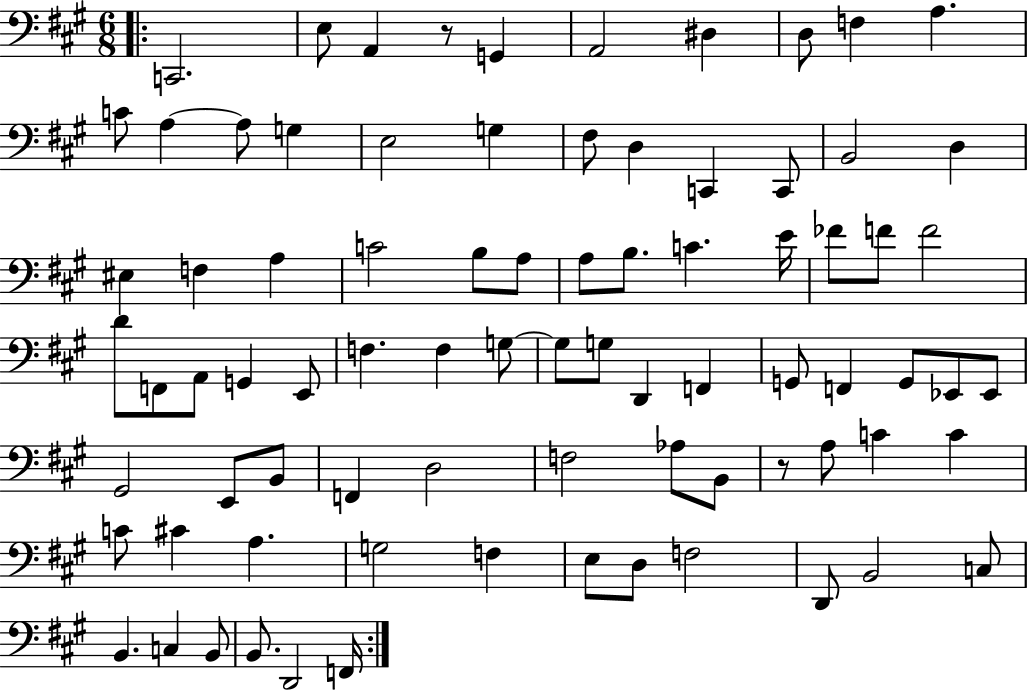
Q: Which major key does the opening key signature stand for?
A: A major